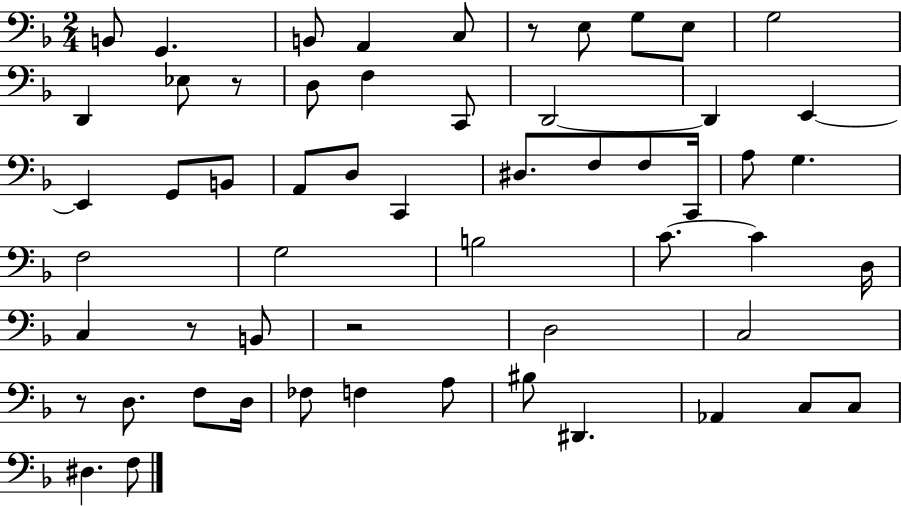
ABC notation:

X:1
T:
M:2/4
L:1/8
K:F clef=bass
=B,, G,,3 | =B,, A,,2 C, | z E, G, E, | G,4 |
D,,2 _E, z | D, F,2 C,, | D,,4- | D,,2 E,,2- |
E,,2 G,, =B,, | A,, D, C,,2 | ^D,3/2 F, F, C,,/2 | A, G,3 |
F,4 | G,4 | =B,4 | C3/2- C2 D,/2 |
C,2 z =B,, | z4 | D,4 | C,4 |
z D,3/2 F, D,/2 | _F, =F,2 A, | ^B, ^D,,3 | _A,,2 C, C, |
^D,3 F, |]